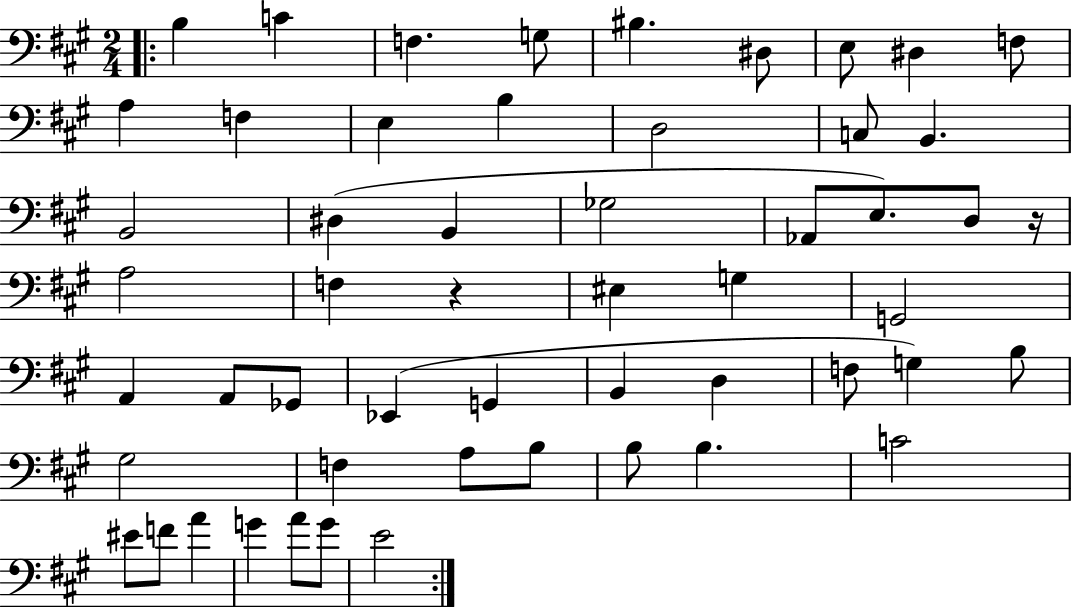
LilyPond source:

{
  \clef bass
  \numericTimeSignature
  \time 2/4
  \key a \major
  \repeat volta 2 { \bar ".|:" b4 c'4 | f4. g8 | bis4. dis8 | e8 dis4 f8 | \break a4 f4 | e4 b4 | d2 | c8 b,4. | \break b,2 | dis4( b,4 | ges2 | aes,8 e8.) d8 r16 | \break a2 | f4 r4 | eis4 g4 | g,2 | \break a,4 a,8 ges,8 | ees,4( g,4 | b,4 d4 | f8 g4) b8 | \break gis2 | f4 a8 b8 | b8 b4. | c'2 | \break eis'8 f'8 a'4 | g'4 a'8 g'8 | e'2 | }
}